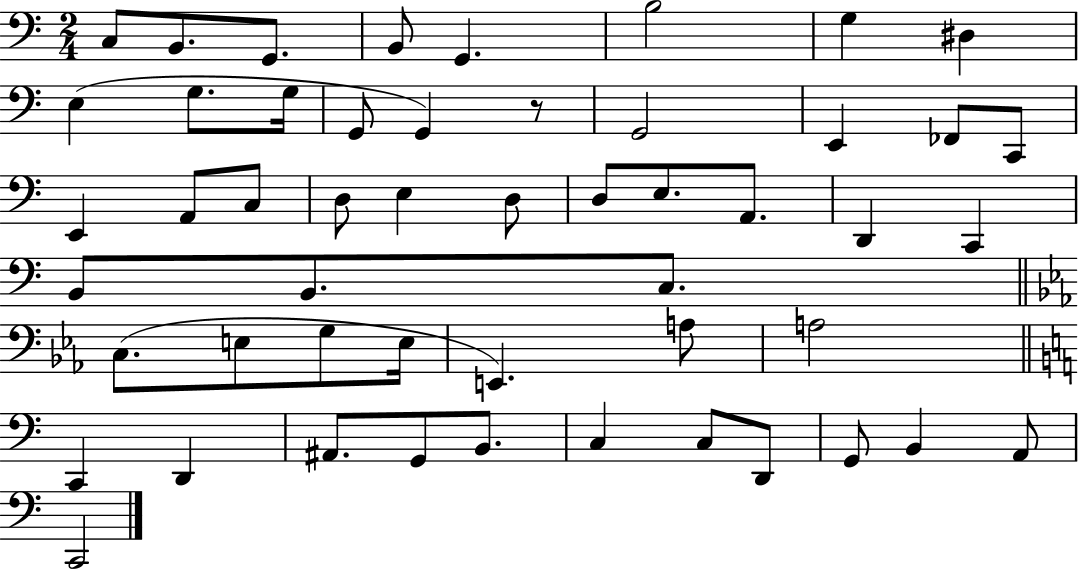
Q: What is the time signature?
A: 2/4